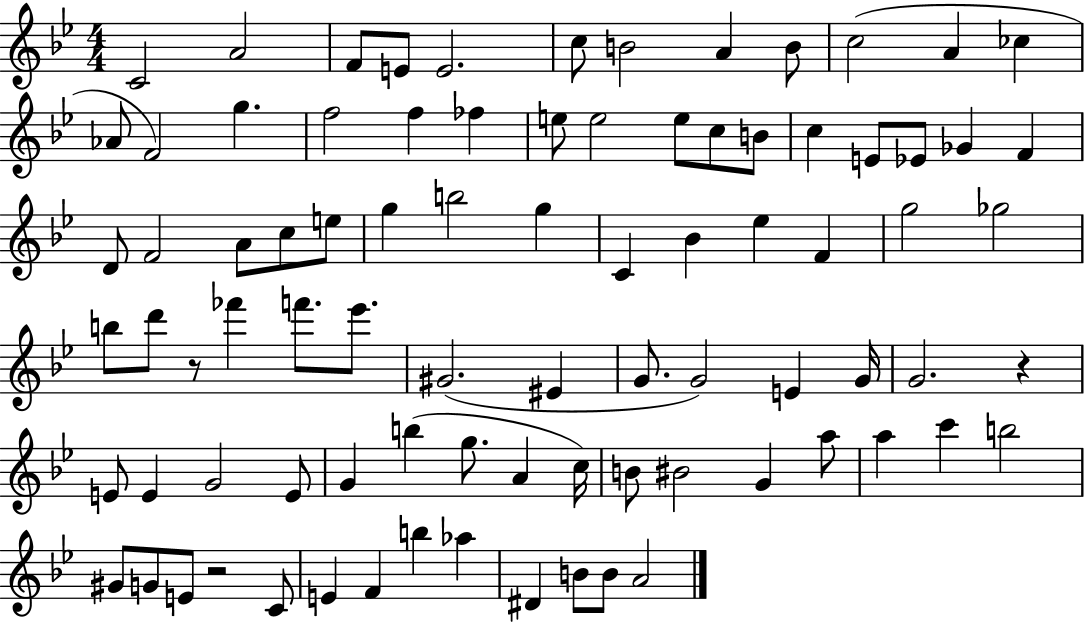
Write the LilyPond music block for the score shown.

{
  \clef treble
  \numericTimeSignature
  \time 4/4
  \key bes \major
  c'2 a'2 | f'8 e'8 e'2. | c''8 b'2 a'4 b'8 | c''2( a'4 ces''4 | \break aes'8 f'2) g''4. | f''2 f''4 fes''4 | e''8 e''2 e''8 c''8 b'8 | c''4 e'8 ees'8 ges'4 f'4 | \break d'8 f'2 a'8 c''8 e''8 | g''4 b''2 g''4 | c'4 bes'4 ees''4 f'4 | g''2 ges''2 | \break b''8 d'''8 r8 fes'''4 f'''8. ees'''8. | gis'2.( eis'4 | g'8. g'2) e'4 g'16 | g'2. r4 | \break e'8 e'4 g'2 e'8 | g'4 b''4( g''8. a'4 c''16) | b'8 bis'2 g'4 a''8 | a''4 c'''4 b''2 | \break gis'8 g'8 e'8 r2 c'8 | e'4 f'4 b''4 aes''4 | dis'4 b'8 b'8 a'2 | \bar "|."
}